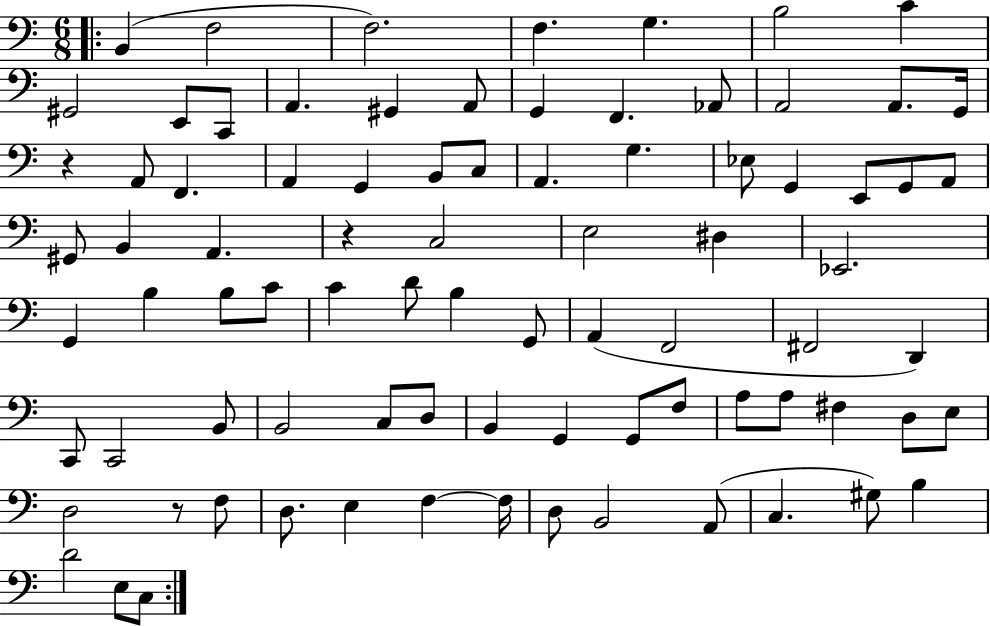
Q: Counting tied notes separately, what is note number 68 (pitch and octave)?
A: F3